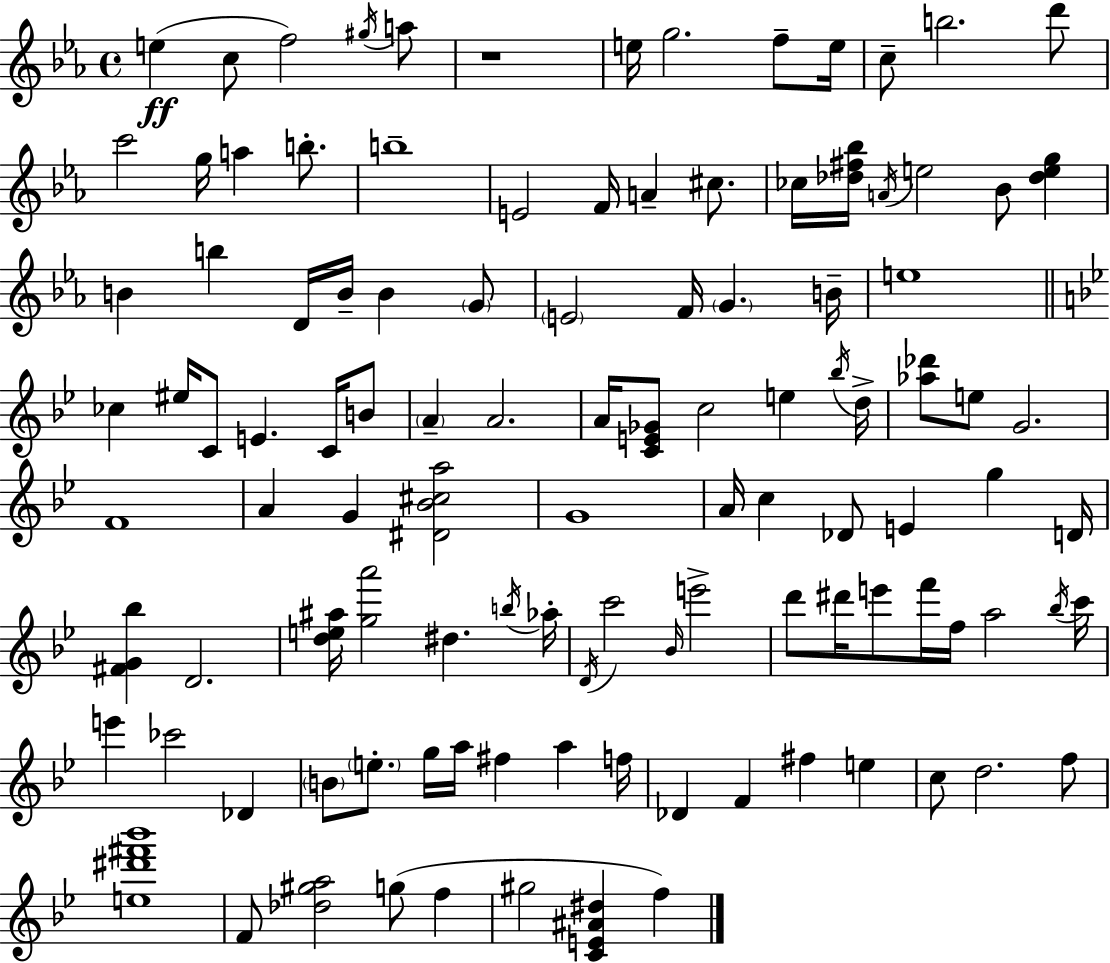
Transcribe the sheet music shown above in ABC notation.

X:1
T:
M:C
L:1/8
K:Cm
(!ff!=e2 c f4) {/^g/2} =a | z8 | =e/2 g6 !tenuto!f =e/2 | !tenuto!c =b6 d' |
c'4 g/2 =a2 .=b3/2 | !tenuto!=b8 | =E4 F/2 !tenuto!=A2 ^c3/2 | _c/2 [_d^fb]/2 {/=A/2} =e4 B [_d=eg]2 |
=B2 =b2 D/2 !tenuto!=B/2 =B2 G | =E4 F/2 G3 !tenuto!=B/2 | =e8 ||
K:Gm
_c2 ^e/2 =C =E3 =C/2 =B | !tenuto!A2 A6 | A/2 [C=E_G] c4 =e2 {/b/2} !accent!d/2 | [_a_d'] =e G6 |
F8 | A2 G2 [^DB^ca]4 | G8 | A/2 c2 _D =E2 g2 =D/2 |
[^FGb]2 D6 | [d=e^a]/2 [g=a']4 ^d3 {/=b/2} ._a/2 | {/D/2} c'4 {B/2} !accent!=e'4 | d' ^d'/2 =e' f'/2 f/2 a4 {/b/2} c'/2 |
=e'2 _c'4 _D2 | =B .=e3/2 g/2 a/2 ^f2 a2 =f/2 | _D2 F2 ^f2 =e2 | c d6 f |
[=e^d'^f'b']8 | F [_d^ga]4 (=g f2 | ^g4 [C=E^A^d]2 f2) |]